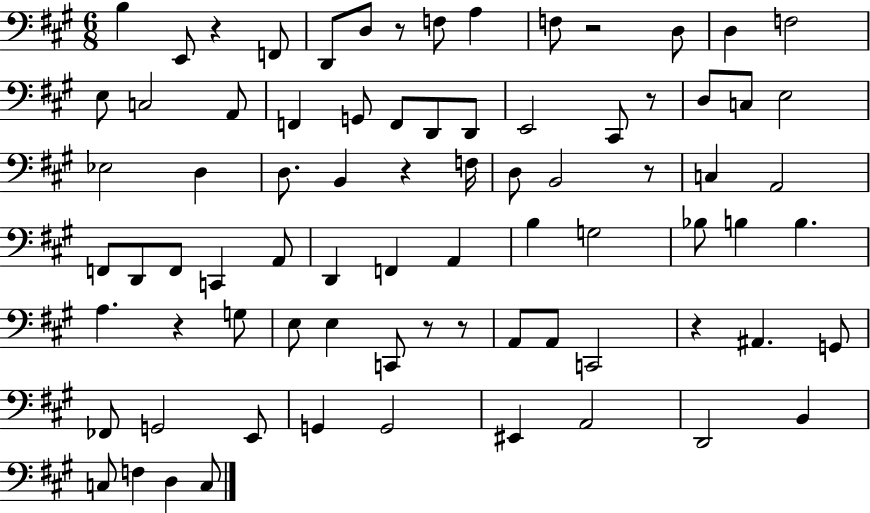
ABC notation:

X:1
T:
M:6/8
L:1/8
K:A clef=bass
B,2 E,, z2 =F,, | D,, D, z =F, A,2 | =F, z4 D, | D,2 =F,4 |
E, =C,4 A,, | =F,,2 =G,, =F,, D,, D,, | E,,4 C,, z | D, =C, E,4 |
_E,4 D,2 | D,3/2 B,,2 z2 =F,/2 | D, B,,4 z | =C,2 A,,4 |
=F,, D,, =F,, =C,,2 A,, | D,,2 =F,,2 A,,2 | B,2 =G,4 | _B, =B,2 =B,3 |
A,3 z2 =G, | E, E,2 =C,, z z | A,, A,, =C,,4 | z2 ^A,,3 =G,, |
_F,, =G,,4 E,, | =G,,2 =G,,4 | ^E,,2 A,,4 | D,,4 B,,2 |
=C, =F,2 D,2 =C, |]